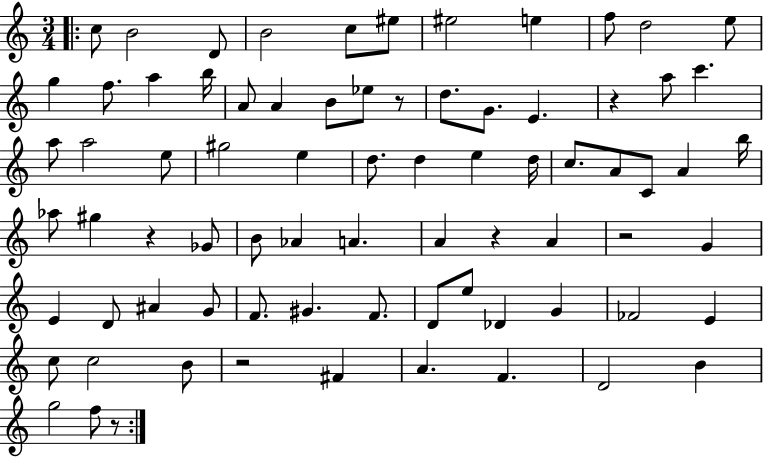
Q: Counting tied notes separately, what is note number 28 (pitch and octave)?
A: G#5